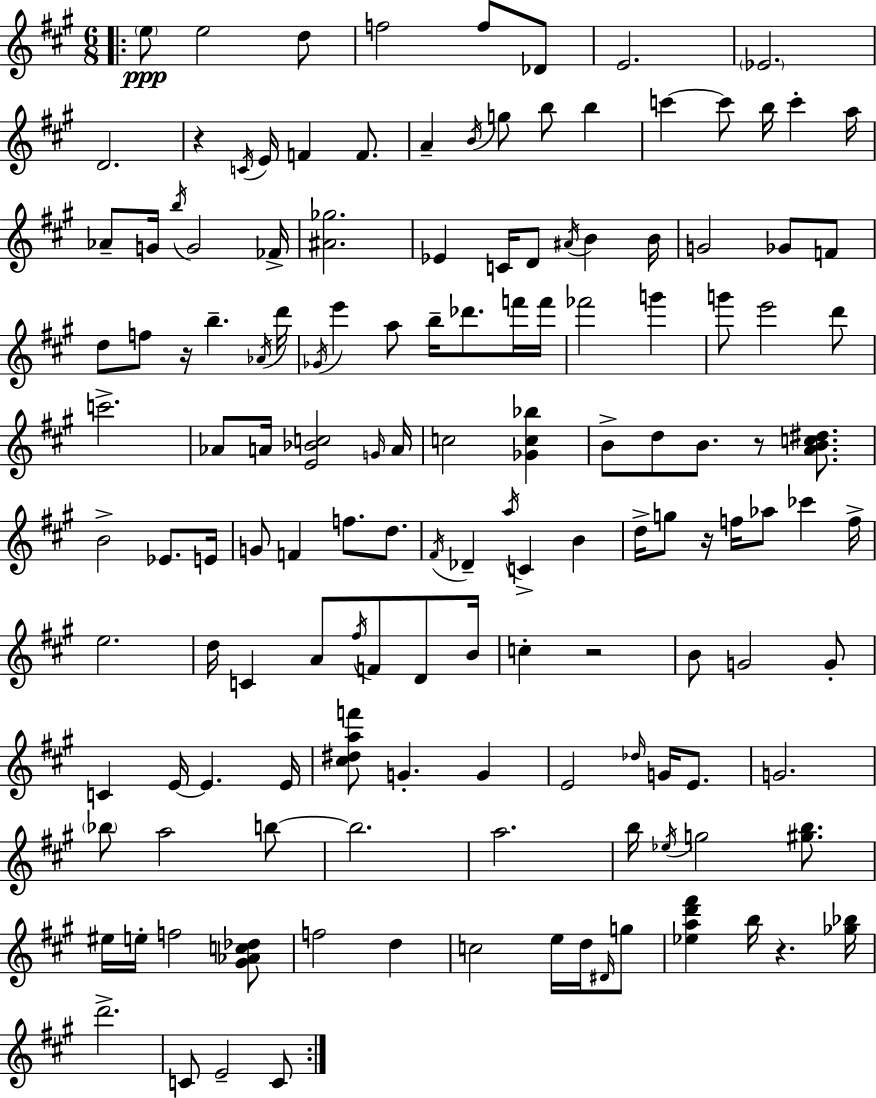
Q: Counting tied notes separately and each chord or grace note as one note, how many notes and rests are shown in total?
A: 142